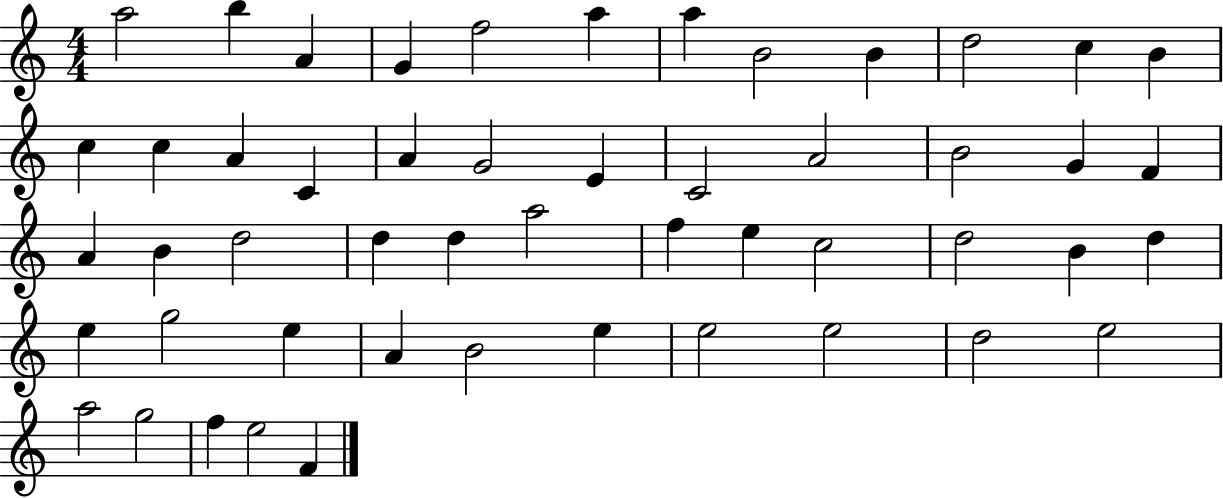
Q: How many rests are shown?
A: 0